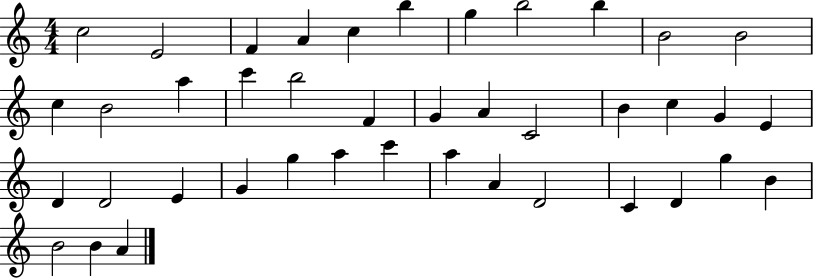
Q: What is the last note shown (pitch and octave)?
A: A4